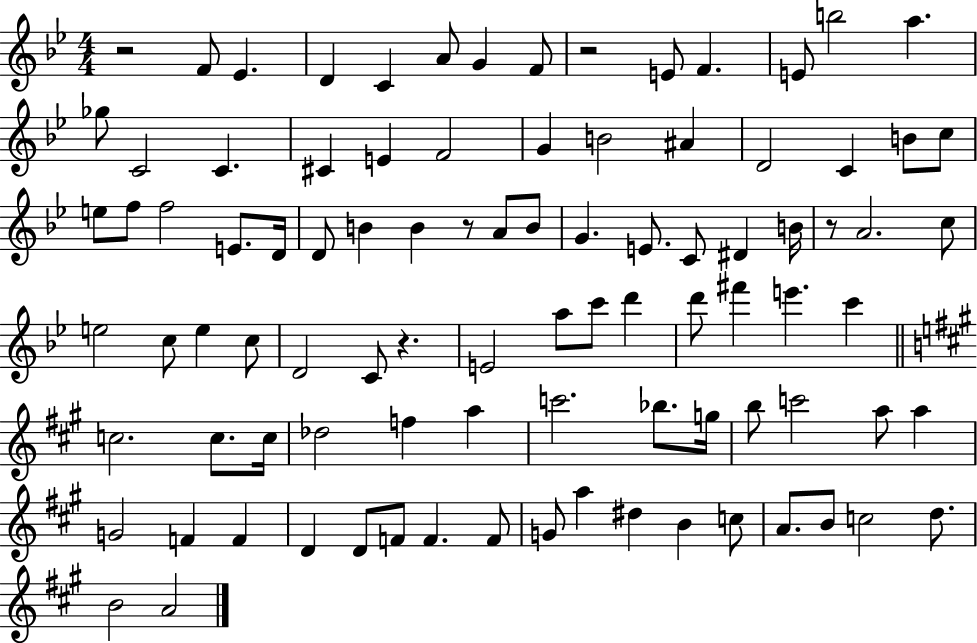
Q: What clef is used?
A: treble